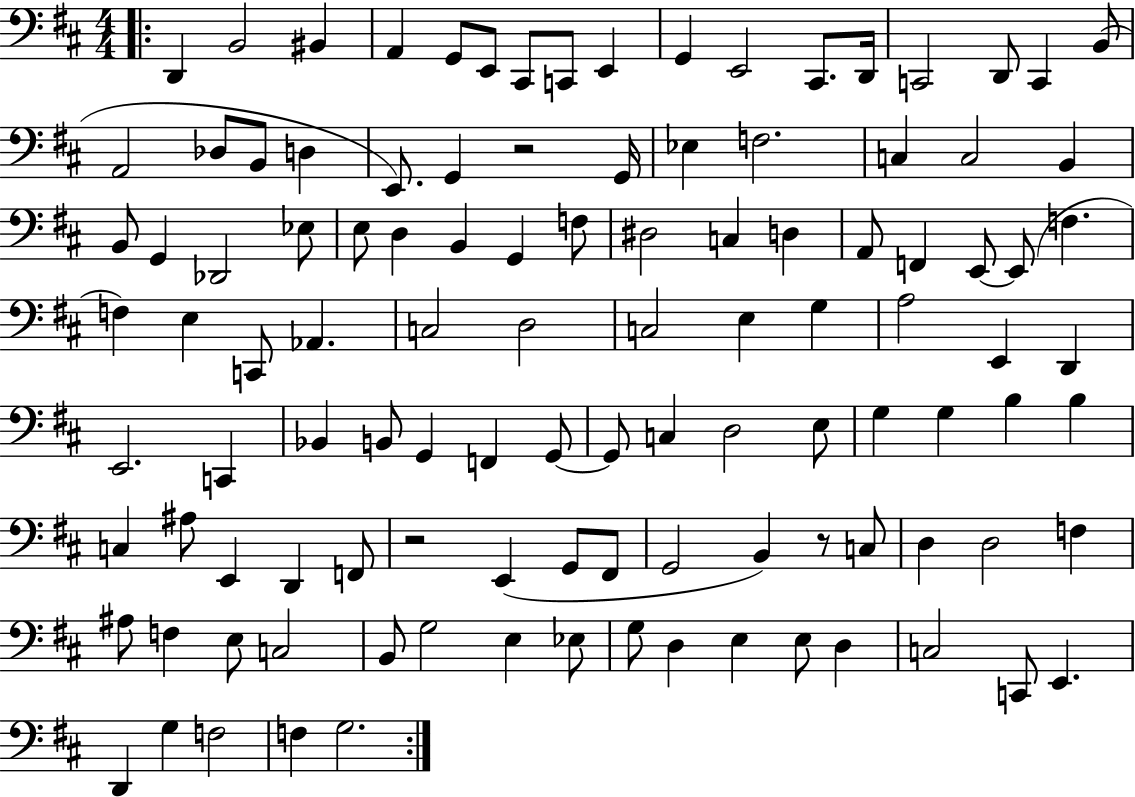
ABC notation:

X:1
T:
M:4/4
L:1/8
K:D clef=bass
|: D,,2 B,,4 ^B,,2 | A,,2 G,, E,, C,, =C,, E,,2 | G,,2 E,,4 C,,3/2 D,,/2 | =C,,4 D,, =C,,2 (B,, |
A,,4 _D, B,, =D,2 | E,,3/2) G,,2 z4 G,,/2 | _E,2 =F,6 | =C,2 =C,4 B,,2 |
B,, G,,2 _D,,4 _E, | E, D,2 B,,2 G,,2 =F, | ^D,4 =C,2 =D,2 | A,, =F,,2 E,,- (E,, =F,3 |
=F,2) E,2 =C,, _A,,3 | =C,4 D,4 | =C,4 E,2 G,2 | A,4 E,,2 D,,2 |
E,,6 =C,,2 | _B,,2 =B,, G,,2 =F,,2 G,,- | G,, =C,2 D,4 E, | G,2 G,2 B,2 B,2 |
=C,2 ^A, E,,2 D,,2 =F,, | z4 (E,,2 G,, F,, | G,,4 B,,2) z =C, | D,2 D,4 =F,2 |
^A, =F,2 E, =C,4 | B,, G,4 E,2 _E, | G, D,2 E,2 E, D,2 | =C,4 =C,, E,,3 |
D,,2 G,2 =F,4 | =F,2 G,6 :|